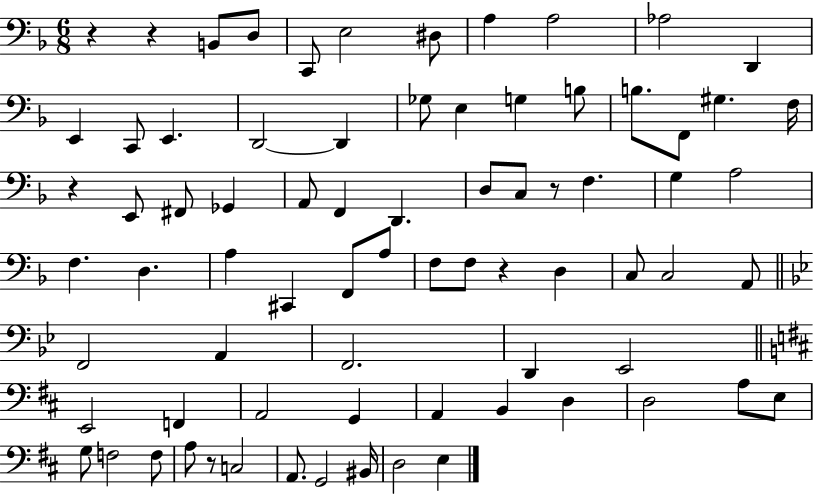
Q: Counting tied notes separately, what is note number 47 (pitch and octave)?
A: A2